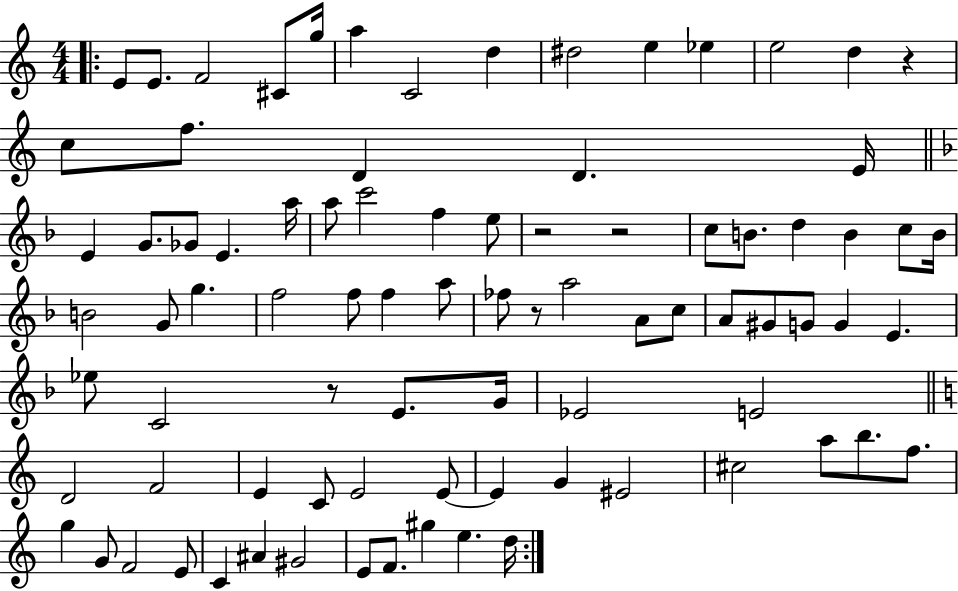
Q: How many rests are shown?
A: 5